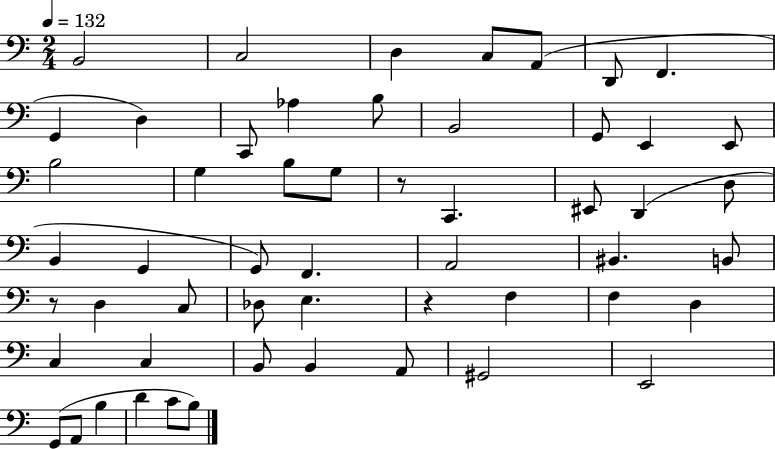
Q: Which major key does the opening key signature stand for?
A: C major